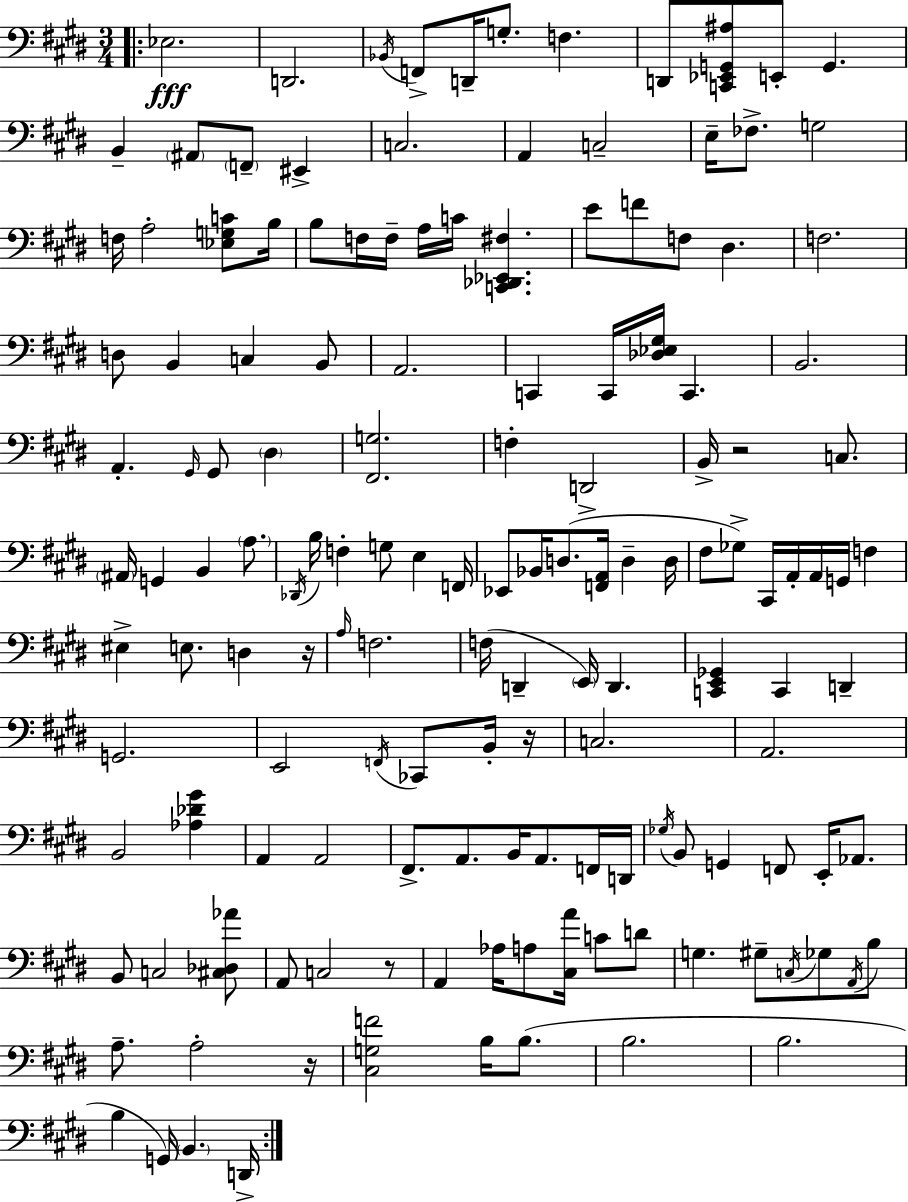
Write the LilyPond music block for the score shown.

{
  \clef bass
  \numericTimeSignature
  \time 3/4
  \key e \major
  \repeat volta 2 { \bar ".|:" ees2.\fff | d,2. | \acciaccatura { bes,16 } f,8-> d,16-- g8.-. f4. | d,8 <c, ees, g, ais>8 e,8-. g,4. | \break b,4-- \parenthesize ais,8 \parenthesize f,8-- eis,4-> | c2. | a,4 c2-- | e16-- fes8.-> g2 | \break f16 a2-. <ees g c'>8 b16 | b8 f16 f16-- a16 c'16 <c, des, ees, fis>4. | e'8 f'8 f8 dis4. | f2. | \break d8 b,4 c4 b,8 | a,2. | c,4 c,16 <des ees gis>16 c,4. | b,2. | \break a,4.-. \grace { gis,16 } gis,8 \parenthesize dis4 | <fis, g>2. | f4-. d,2-> | b,16-> r2 c8. | \break \parenthesize ais,16 g,4 b,4 \parenthesize a8. | \acciaccatura { des,16 } b16 f4-. g8 e4 f,16 | ees,8 bes,16 d8.( <f, a,>16 d4-- d16 | fis8 ges8->) cis,16 a,16-. a,16 g,16 f4 | \break eis4-> e8. d4 r16 | \grace { a16 } f2. | f16( d,4-- \parenthesize e,16) d,4. | <c, e, ges,>4 c,4 d,4-- | \break g,2. | e,2 \acciaccatura { f,16 } ces,8 b,16-. r16 | c2. | a,2. | \break b,2 <aes des' gis'>4 | a,4 a,2 | fis,8.-> a,8. b,16 a,8. f,16 d,16 | \acciaccatura { ges16 } b,8 g,4 f,8 e,16-. aes,8. | \break b,8 c2 <cis des aes'>8 | a,8 c2 r8 | a,4 aes16 a8 <cis a'>16 c'8 d'8 | g4. gis8-- \acciaccatura { c16 } ges8 \acciaccatura { a,16 } b8 | \break a8.-- a2-. r16 | <cis g f'>2 b16 b8.( | b2. | b2. | \break b4 g,16) \parenthesize b,4. d,16-> | }
}